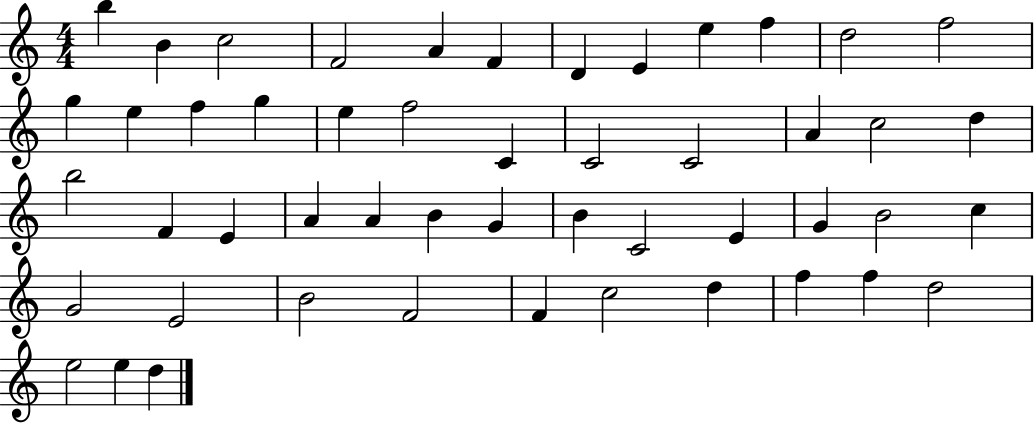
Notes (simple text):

B5/q B4/q C5/h F4/h A4/q F4/q D4/q E4/q E5/q F5/q D5/h F5/h G5/q E5/q F5/q G5/q E5/q F5/h C4/q C4/h C4/h A4/q C5/h D5/q B5/h F4/q E4/q A4/q A4/q B4/q G4/q B4/q C4/h E4/q G4/q B4/h C5/q G4/h E4/h B4/h F4/h F4/q C5/h D5/q F5/q F5/q D5/h E5/h E5/q D5/q